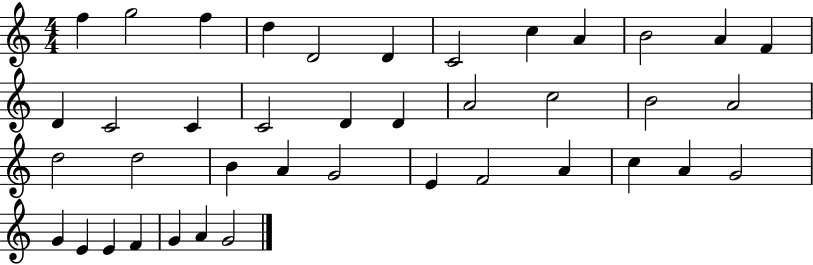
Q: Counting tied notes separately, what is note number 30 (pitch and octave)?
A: A4